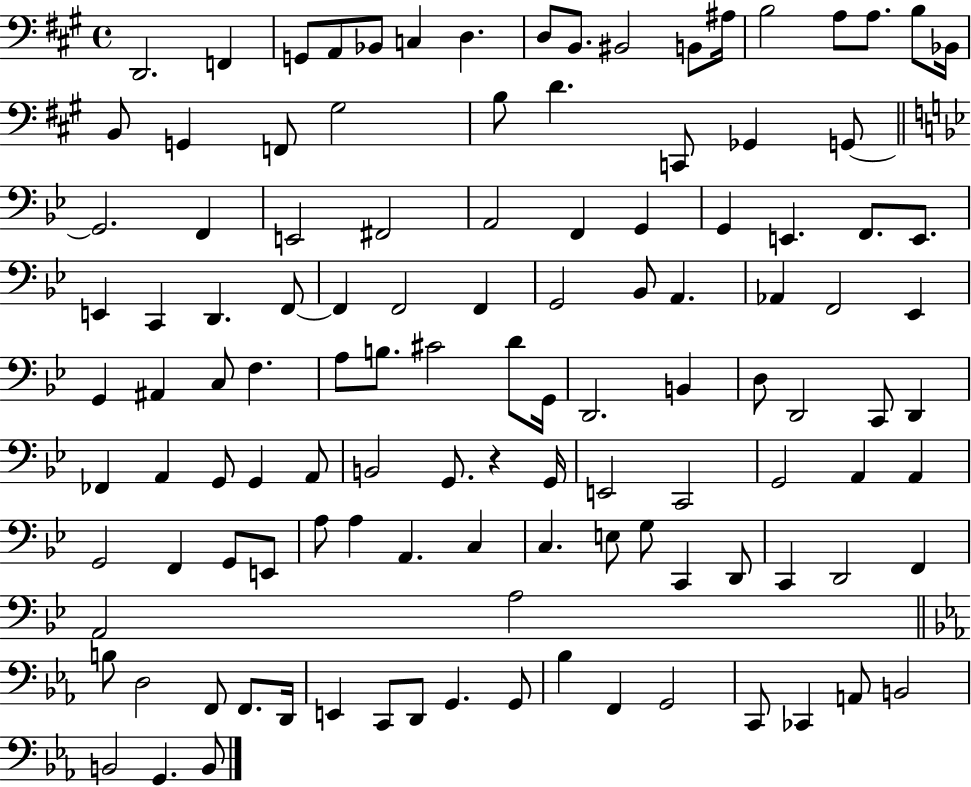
{
  \clef bass
  \time 4/4
  \defaultTimeSignature
  \key a \major
  d,2. f,4 | g,8 a,8 bes,8 c4 d4. | d8 b,8. bis,2 b,8 ais16 | b2 a8 a8. b8 bes,16 | \break b,8 g,4 f,8 gis2 | b8 d'4. c,8 ges,4 g,8~ | \bar "||" \break \key bes \major g,2. f,4 | e,2 fis,2 | a,2 f,4 g,4 | g,4 e,4. f,8. e,8. | \break e,4 c,4 d,4. f,8~ | f,4 f,2 f,4 | g,2 bes,8 a,4. | aes,4 f,2 ees,4 | \break g,4 ais,4 c8 f4. | a8 b8. cis'2 d'8 g,16 | d,2. b,4 | d8 d,2 c,8 d,4 | \break fes,4 a,4 g,8 g,4 a,8 | b,2 g,8. r4 g,16 | e,2 c,2 | g,2 a,4 a,4 | \break g,2 f,4 g,8 e,8 | a8 a4 a,4. c4 | c4. e8 g8 c,4 d,8 | c,4 d,2 f,4 | \break a,2 a2 | \bar "||" \break \key ees \major b8 d2 f,8 f,8. d,16 | e,4 c,8 d,8 g,4. g,8 | bes4 f,4 g,2 | c,8 ces,4 a,8 b,2 | \break b,2 g,4. b,8 | \bar "|."
}